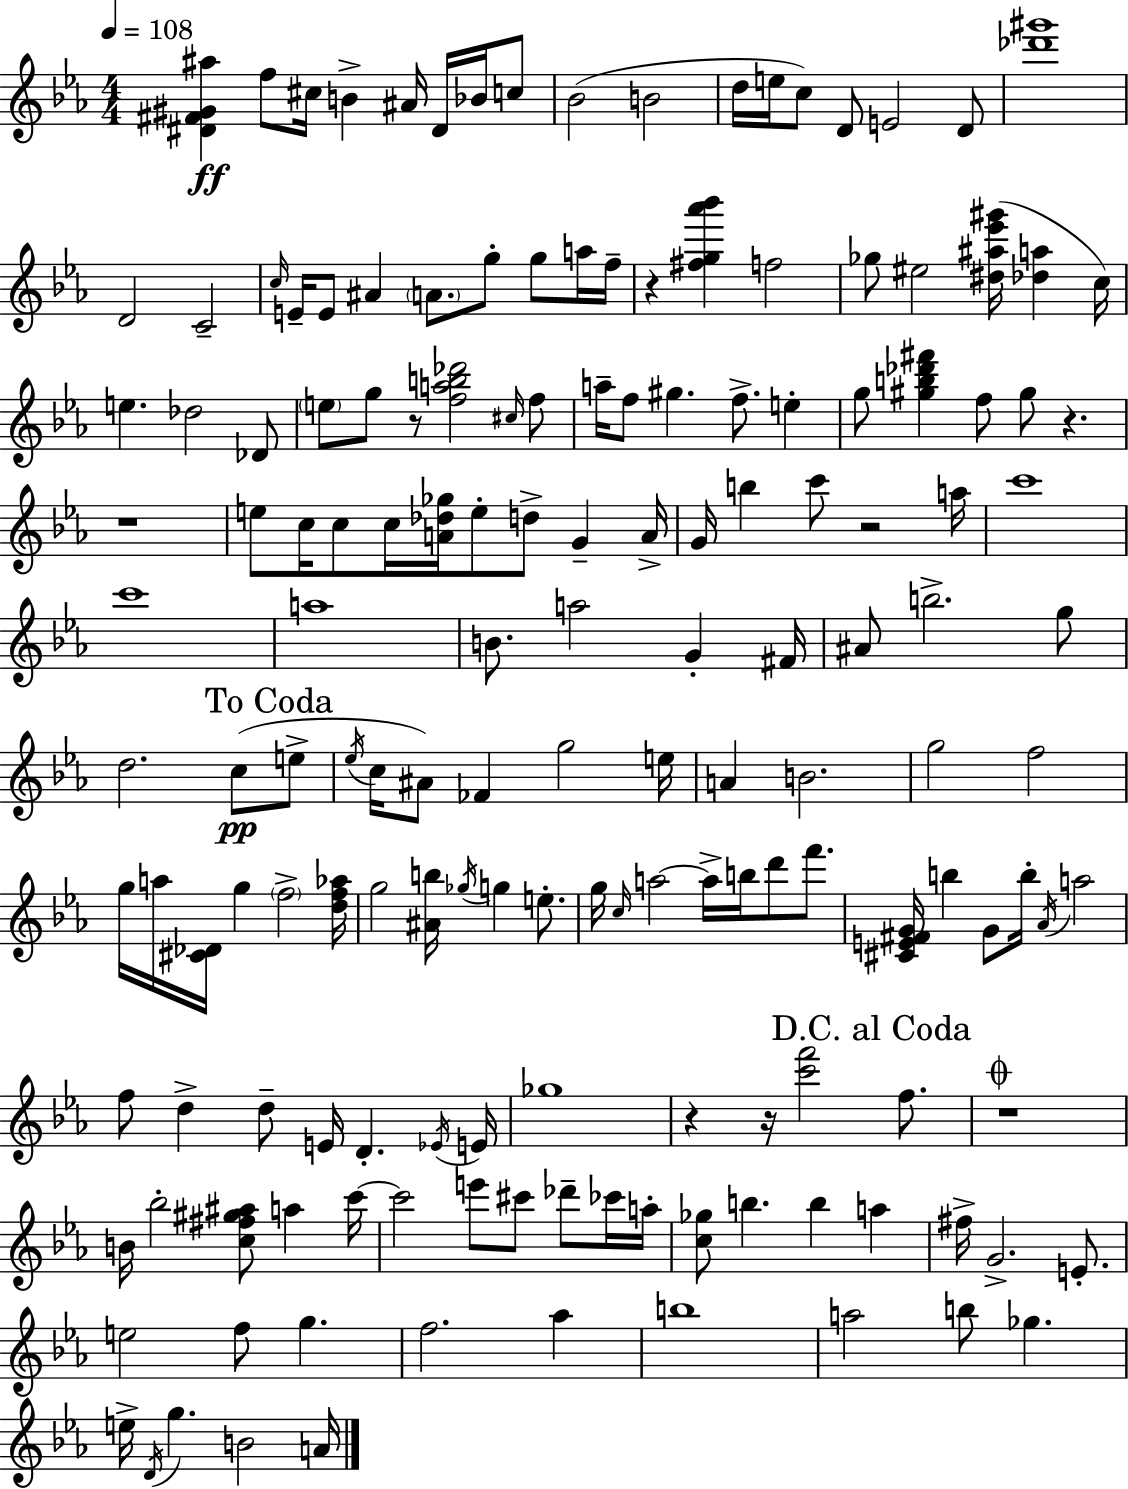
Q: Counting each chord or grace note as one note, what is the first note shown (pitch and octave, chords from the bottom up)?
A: [D#4,F#4,G#4,A#5]